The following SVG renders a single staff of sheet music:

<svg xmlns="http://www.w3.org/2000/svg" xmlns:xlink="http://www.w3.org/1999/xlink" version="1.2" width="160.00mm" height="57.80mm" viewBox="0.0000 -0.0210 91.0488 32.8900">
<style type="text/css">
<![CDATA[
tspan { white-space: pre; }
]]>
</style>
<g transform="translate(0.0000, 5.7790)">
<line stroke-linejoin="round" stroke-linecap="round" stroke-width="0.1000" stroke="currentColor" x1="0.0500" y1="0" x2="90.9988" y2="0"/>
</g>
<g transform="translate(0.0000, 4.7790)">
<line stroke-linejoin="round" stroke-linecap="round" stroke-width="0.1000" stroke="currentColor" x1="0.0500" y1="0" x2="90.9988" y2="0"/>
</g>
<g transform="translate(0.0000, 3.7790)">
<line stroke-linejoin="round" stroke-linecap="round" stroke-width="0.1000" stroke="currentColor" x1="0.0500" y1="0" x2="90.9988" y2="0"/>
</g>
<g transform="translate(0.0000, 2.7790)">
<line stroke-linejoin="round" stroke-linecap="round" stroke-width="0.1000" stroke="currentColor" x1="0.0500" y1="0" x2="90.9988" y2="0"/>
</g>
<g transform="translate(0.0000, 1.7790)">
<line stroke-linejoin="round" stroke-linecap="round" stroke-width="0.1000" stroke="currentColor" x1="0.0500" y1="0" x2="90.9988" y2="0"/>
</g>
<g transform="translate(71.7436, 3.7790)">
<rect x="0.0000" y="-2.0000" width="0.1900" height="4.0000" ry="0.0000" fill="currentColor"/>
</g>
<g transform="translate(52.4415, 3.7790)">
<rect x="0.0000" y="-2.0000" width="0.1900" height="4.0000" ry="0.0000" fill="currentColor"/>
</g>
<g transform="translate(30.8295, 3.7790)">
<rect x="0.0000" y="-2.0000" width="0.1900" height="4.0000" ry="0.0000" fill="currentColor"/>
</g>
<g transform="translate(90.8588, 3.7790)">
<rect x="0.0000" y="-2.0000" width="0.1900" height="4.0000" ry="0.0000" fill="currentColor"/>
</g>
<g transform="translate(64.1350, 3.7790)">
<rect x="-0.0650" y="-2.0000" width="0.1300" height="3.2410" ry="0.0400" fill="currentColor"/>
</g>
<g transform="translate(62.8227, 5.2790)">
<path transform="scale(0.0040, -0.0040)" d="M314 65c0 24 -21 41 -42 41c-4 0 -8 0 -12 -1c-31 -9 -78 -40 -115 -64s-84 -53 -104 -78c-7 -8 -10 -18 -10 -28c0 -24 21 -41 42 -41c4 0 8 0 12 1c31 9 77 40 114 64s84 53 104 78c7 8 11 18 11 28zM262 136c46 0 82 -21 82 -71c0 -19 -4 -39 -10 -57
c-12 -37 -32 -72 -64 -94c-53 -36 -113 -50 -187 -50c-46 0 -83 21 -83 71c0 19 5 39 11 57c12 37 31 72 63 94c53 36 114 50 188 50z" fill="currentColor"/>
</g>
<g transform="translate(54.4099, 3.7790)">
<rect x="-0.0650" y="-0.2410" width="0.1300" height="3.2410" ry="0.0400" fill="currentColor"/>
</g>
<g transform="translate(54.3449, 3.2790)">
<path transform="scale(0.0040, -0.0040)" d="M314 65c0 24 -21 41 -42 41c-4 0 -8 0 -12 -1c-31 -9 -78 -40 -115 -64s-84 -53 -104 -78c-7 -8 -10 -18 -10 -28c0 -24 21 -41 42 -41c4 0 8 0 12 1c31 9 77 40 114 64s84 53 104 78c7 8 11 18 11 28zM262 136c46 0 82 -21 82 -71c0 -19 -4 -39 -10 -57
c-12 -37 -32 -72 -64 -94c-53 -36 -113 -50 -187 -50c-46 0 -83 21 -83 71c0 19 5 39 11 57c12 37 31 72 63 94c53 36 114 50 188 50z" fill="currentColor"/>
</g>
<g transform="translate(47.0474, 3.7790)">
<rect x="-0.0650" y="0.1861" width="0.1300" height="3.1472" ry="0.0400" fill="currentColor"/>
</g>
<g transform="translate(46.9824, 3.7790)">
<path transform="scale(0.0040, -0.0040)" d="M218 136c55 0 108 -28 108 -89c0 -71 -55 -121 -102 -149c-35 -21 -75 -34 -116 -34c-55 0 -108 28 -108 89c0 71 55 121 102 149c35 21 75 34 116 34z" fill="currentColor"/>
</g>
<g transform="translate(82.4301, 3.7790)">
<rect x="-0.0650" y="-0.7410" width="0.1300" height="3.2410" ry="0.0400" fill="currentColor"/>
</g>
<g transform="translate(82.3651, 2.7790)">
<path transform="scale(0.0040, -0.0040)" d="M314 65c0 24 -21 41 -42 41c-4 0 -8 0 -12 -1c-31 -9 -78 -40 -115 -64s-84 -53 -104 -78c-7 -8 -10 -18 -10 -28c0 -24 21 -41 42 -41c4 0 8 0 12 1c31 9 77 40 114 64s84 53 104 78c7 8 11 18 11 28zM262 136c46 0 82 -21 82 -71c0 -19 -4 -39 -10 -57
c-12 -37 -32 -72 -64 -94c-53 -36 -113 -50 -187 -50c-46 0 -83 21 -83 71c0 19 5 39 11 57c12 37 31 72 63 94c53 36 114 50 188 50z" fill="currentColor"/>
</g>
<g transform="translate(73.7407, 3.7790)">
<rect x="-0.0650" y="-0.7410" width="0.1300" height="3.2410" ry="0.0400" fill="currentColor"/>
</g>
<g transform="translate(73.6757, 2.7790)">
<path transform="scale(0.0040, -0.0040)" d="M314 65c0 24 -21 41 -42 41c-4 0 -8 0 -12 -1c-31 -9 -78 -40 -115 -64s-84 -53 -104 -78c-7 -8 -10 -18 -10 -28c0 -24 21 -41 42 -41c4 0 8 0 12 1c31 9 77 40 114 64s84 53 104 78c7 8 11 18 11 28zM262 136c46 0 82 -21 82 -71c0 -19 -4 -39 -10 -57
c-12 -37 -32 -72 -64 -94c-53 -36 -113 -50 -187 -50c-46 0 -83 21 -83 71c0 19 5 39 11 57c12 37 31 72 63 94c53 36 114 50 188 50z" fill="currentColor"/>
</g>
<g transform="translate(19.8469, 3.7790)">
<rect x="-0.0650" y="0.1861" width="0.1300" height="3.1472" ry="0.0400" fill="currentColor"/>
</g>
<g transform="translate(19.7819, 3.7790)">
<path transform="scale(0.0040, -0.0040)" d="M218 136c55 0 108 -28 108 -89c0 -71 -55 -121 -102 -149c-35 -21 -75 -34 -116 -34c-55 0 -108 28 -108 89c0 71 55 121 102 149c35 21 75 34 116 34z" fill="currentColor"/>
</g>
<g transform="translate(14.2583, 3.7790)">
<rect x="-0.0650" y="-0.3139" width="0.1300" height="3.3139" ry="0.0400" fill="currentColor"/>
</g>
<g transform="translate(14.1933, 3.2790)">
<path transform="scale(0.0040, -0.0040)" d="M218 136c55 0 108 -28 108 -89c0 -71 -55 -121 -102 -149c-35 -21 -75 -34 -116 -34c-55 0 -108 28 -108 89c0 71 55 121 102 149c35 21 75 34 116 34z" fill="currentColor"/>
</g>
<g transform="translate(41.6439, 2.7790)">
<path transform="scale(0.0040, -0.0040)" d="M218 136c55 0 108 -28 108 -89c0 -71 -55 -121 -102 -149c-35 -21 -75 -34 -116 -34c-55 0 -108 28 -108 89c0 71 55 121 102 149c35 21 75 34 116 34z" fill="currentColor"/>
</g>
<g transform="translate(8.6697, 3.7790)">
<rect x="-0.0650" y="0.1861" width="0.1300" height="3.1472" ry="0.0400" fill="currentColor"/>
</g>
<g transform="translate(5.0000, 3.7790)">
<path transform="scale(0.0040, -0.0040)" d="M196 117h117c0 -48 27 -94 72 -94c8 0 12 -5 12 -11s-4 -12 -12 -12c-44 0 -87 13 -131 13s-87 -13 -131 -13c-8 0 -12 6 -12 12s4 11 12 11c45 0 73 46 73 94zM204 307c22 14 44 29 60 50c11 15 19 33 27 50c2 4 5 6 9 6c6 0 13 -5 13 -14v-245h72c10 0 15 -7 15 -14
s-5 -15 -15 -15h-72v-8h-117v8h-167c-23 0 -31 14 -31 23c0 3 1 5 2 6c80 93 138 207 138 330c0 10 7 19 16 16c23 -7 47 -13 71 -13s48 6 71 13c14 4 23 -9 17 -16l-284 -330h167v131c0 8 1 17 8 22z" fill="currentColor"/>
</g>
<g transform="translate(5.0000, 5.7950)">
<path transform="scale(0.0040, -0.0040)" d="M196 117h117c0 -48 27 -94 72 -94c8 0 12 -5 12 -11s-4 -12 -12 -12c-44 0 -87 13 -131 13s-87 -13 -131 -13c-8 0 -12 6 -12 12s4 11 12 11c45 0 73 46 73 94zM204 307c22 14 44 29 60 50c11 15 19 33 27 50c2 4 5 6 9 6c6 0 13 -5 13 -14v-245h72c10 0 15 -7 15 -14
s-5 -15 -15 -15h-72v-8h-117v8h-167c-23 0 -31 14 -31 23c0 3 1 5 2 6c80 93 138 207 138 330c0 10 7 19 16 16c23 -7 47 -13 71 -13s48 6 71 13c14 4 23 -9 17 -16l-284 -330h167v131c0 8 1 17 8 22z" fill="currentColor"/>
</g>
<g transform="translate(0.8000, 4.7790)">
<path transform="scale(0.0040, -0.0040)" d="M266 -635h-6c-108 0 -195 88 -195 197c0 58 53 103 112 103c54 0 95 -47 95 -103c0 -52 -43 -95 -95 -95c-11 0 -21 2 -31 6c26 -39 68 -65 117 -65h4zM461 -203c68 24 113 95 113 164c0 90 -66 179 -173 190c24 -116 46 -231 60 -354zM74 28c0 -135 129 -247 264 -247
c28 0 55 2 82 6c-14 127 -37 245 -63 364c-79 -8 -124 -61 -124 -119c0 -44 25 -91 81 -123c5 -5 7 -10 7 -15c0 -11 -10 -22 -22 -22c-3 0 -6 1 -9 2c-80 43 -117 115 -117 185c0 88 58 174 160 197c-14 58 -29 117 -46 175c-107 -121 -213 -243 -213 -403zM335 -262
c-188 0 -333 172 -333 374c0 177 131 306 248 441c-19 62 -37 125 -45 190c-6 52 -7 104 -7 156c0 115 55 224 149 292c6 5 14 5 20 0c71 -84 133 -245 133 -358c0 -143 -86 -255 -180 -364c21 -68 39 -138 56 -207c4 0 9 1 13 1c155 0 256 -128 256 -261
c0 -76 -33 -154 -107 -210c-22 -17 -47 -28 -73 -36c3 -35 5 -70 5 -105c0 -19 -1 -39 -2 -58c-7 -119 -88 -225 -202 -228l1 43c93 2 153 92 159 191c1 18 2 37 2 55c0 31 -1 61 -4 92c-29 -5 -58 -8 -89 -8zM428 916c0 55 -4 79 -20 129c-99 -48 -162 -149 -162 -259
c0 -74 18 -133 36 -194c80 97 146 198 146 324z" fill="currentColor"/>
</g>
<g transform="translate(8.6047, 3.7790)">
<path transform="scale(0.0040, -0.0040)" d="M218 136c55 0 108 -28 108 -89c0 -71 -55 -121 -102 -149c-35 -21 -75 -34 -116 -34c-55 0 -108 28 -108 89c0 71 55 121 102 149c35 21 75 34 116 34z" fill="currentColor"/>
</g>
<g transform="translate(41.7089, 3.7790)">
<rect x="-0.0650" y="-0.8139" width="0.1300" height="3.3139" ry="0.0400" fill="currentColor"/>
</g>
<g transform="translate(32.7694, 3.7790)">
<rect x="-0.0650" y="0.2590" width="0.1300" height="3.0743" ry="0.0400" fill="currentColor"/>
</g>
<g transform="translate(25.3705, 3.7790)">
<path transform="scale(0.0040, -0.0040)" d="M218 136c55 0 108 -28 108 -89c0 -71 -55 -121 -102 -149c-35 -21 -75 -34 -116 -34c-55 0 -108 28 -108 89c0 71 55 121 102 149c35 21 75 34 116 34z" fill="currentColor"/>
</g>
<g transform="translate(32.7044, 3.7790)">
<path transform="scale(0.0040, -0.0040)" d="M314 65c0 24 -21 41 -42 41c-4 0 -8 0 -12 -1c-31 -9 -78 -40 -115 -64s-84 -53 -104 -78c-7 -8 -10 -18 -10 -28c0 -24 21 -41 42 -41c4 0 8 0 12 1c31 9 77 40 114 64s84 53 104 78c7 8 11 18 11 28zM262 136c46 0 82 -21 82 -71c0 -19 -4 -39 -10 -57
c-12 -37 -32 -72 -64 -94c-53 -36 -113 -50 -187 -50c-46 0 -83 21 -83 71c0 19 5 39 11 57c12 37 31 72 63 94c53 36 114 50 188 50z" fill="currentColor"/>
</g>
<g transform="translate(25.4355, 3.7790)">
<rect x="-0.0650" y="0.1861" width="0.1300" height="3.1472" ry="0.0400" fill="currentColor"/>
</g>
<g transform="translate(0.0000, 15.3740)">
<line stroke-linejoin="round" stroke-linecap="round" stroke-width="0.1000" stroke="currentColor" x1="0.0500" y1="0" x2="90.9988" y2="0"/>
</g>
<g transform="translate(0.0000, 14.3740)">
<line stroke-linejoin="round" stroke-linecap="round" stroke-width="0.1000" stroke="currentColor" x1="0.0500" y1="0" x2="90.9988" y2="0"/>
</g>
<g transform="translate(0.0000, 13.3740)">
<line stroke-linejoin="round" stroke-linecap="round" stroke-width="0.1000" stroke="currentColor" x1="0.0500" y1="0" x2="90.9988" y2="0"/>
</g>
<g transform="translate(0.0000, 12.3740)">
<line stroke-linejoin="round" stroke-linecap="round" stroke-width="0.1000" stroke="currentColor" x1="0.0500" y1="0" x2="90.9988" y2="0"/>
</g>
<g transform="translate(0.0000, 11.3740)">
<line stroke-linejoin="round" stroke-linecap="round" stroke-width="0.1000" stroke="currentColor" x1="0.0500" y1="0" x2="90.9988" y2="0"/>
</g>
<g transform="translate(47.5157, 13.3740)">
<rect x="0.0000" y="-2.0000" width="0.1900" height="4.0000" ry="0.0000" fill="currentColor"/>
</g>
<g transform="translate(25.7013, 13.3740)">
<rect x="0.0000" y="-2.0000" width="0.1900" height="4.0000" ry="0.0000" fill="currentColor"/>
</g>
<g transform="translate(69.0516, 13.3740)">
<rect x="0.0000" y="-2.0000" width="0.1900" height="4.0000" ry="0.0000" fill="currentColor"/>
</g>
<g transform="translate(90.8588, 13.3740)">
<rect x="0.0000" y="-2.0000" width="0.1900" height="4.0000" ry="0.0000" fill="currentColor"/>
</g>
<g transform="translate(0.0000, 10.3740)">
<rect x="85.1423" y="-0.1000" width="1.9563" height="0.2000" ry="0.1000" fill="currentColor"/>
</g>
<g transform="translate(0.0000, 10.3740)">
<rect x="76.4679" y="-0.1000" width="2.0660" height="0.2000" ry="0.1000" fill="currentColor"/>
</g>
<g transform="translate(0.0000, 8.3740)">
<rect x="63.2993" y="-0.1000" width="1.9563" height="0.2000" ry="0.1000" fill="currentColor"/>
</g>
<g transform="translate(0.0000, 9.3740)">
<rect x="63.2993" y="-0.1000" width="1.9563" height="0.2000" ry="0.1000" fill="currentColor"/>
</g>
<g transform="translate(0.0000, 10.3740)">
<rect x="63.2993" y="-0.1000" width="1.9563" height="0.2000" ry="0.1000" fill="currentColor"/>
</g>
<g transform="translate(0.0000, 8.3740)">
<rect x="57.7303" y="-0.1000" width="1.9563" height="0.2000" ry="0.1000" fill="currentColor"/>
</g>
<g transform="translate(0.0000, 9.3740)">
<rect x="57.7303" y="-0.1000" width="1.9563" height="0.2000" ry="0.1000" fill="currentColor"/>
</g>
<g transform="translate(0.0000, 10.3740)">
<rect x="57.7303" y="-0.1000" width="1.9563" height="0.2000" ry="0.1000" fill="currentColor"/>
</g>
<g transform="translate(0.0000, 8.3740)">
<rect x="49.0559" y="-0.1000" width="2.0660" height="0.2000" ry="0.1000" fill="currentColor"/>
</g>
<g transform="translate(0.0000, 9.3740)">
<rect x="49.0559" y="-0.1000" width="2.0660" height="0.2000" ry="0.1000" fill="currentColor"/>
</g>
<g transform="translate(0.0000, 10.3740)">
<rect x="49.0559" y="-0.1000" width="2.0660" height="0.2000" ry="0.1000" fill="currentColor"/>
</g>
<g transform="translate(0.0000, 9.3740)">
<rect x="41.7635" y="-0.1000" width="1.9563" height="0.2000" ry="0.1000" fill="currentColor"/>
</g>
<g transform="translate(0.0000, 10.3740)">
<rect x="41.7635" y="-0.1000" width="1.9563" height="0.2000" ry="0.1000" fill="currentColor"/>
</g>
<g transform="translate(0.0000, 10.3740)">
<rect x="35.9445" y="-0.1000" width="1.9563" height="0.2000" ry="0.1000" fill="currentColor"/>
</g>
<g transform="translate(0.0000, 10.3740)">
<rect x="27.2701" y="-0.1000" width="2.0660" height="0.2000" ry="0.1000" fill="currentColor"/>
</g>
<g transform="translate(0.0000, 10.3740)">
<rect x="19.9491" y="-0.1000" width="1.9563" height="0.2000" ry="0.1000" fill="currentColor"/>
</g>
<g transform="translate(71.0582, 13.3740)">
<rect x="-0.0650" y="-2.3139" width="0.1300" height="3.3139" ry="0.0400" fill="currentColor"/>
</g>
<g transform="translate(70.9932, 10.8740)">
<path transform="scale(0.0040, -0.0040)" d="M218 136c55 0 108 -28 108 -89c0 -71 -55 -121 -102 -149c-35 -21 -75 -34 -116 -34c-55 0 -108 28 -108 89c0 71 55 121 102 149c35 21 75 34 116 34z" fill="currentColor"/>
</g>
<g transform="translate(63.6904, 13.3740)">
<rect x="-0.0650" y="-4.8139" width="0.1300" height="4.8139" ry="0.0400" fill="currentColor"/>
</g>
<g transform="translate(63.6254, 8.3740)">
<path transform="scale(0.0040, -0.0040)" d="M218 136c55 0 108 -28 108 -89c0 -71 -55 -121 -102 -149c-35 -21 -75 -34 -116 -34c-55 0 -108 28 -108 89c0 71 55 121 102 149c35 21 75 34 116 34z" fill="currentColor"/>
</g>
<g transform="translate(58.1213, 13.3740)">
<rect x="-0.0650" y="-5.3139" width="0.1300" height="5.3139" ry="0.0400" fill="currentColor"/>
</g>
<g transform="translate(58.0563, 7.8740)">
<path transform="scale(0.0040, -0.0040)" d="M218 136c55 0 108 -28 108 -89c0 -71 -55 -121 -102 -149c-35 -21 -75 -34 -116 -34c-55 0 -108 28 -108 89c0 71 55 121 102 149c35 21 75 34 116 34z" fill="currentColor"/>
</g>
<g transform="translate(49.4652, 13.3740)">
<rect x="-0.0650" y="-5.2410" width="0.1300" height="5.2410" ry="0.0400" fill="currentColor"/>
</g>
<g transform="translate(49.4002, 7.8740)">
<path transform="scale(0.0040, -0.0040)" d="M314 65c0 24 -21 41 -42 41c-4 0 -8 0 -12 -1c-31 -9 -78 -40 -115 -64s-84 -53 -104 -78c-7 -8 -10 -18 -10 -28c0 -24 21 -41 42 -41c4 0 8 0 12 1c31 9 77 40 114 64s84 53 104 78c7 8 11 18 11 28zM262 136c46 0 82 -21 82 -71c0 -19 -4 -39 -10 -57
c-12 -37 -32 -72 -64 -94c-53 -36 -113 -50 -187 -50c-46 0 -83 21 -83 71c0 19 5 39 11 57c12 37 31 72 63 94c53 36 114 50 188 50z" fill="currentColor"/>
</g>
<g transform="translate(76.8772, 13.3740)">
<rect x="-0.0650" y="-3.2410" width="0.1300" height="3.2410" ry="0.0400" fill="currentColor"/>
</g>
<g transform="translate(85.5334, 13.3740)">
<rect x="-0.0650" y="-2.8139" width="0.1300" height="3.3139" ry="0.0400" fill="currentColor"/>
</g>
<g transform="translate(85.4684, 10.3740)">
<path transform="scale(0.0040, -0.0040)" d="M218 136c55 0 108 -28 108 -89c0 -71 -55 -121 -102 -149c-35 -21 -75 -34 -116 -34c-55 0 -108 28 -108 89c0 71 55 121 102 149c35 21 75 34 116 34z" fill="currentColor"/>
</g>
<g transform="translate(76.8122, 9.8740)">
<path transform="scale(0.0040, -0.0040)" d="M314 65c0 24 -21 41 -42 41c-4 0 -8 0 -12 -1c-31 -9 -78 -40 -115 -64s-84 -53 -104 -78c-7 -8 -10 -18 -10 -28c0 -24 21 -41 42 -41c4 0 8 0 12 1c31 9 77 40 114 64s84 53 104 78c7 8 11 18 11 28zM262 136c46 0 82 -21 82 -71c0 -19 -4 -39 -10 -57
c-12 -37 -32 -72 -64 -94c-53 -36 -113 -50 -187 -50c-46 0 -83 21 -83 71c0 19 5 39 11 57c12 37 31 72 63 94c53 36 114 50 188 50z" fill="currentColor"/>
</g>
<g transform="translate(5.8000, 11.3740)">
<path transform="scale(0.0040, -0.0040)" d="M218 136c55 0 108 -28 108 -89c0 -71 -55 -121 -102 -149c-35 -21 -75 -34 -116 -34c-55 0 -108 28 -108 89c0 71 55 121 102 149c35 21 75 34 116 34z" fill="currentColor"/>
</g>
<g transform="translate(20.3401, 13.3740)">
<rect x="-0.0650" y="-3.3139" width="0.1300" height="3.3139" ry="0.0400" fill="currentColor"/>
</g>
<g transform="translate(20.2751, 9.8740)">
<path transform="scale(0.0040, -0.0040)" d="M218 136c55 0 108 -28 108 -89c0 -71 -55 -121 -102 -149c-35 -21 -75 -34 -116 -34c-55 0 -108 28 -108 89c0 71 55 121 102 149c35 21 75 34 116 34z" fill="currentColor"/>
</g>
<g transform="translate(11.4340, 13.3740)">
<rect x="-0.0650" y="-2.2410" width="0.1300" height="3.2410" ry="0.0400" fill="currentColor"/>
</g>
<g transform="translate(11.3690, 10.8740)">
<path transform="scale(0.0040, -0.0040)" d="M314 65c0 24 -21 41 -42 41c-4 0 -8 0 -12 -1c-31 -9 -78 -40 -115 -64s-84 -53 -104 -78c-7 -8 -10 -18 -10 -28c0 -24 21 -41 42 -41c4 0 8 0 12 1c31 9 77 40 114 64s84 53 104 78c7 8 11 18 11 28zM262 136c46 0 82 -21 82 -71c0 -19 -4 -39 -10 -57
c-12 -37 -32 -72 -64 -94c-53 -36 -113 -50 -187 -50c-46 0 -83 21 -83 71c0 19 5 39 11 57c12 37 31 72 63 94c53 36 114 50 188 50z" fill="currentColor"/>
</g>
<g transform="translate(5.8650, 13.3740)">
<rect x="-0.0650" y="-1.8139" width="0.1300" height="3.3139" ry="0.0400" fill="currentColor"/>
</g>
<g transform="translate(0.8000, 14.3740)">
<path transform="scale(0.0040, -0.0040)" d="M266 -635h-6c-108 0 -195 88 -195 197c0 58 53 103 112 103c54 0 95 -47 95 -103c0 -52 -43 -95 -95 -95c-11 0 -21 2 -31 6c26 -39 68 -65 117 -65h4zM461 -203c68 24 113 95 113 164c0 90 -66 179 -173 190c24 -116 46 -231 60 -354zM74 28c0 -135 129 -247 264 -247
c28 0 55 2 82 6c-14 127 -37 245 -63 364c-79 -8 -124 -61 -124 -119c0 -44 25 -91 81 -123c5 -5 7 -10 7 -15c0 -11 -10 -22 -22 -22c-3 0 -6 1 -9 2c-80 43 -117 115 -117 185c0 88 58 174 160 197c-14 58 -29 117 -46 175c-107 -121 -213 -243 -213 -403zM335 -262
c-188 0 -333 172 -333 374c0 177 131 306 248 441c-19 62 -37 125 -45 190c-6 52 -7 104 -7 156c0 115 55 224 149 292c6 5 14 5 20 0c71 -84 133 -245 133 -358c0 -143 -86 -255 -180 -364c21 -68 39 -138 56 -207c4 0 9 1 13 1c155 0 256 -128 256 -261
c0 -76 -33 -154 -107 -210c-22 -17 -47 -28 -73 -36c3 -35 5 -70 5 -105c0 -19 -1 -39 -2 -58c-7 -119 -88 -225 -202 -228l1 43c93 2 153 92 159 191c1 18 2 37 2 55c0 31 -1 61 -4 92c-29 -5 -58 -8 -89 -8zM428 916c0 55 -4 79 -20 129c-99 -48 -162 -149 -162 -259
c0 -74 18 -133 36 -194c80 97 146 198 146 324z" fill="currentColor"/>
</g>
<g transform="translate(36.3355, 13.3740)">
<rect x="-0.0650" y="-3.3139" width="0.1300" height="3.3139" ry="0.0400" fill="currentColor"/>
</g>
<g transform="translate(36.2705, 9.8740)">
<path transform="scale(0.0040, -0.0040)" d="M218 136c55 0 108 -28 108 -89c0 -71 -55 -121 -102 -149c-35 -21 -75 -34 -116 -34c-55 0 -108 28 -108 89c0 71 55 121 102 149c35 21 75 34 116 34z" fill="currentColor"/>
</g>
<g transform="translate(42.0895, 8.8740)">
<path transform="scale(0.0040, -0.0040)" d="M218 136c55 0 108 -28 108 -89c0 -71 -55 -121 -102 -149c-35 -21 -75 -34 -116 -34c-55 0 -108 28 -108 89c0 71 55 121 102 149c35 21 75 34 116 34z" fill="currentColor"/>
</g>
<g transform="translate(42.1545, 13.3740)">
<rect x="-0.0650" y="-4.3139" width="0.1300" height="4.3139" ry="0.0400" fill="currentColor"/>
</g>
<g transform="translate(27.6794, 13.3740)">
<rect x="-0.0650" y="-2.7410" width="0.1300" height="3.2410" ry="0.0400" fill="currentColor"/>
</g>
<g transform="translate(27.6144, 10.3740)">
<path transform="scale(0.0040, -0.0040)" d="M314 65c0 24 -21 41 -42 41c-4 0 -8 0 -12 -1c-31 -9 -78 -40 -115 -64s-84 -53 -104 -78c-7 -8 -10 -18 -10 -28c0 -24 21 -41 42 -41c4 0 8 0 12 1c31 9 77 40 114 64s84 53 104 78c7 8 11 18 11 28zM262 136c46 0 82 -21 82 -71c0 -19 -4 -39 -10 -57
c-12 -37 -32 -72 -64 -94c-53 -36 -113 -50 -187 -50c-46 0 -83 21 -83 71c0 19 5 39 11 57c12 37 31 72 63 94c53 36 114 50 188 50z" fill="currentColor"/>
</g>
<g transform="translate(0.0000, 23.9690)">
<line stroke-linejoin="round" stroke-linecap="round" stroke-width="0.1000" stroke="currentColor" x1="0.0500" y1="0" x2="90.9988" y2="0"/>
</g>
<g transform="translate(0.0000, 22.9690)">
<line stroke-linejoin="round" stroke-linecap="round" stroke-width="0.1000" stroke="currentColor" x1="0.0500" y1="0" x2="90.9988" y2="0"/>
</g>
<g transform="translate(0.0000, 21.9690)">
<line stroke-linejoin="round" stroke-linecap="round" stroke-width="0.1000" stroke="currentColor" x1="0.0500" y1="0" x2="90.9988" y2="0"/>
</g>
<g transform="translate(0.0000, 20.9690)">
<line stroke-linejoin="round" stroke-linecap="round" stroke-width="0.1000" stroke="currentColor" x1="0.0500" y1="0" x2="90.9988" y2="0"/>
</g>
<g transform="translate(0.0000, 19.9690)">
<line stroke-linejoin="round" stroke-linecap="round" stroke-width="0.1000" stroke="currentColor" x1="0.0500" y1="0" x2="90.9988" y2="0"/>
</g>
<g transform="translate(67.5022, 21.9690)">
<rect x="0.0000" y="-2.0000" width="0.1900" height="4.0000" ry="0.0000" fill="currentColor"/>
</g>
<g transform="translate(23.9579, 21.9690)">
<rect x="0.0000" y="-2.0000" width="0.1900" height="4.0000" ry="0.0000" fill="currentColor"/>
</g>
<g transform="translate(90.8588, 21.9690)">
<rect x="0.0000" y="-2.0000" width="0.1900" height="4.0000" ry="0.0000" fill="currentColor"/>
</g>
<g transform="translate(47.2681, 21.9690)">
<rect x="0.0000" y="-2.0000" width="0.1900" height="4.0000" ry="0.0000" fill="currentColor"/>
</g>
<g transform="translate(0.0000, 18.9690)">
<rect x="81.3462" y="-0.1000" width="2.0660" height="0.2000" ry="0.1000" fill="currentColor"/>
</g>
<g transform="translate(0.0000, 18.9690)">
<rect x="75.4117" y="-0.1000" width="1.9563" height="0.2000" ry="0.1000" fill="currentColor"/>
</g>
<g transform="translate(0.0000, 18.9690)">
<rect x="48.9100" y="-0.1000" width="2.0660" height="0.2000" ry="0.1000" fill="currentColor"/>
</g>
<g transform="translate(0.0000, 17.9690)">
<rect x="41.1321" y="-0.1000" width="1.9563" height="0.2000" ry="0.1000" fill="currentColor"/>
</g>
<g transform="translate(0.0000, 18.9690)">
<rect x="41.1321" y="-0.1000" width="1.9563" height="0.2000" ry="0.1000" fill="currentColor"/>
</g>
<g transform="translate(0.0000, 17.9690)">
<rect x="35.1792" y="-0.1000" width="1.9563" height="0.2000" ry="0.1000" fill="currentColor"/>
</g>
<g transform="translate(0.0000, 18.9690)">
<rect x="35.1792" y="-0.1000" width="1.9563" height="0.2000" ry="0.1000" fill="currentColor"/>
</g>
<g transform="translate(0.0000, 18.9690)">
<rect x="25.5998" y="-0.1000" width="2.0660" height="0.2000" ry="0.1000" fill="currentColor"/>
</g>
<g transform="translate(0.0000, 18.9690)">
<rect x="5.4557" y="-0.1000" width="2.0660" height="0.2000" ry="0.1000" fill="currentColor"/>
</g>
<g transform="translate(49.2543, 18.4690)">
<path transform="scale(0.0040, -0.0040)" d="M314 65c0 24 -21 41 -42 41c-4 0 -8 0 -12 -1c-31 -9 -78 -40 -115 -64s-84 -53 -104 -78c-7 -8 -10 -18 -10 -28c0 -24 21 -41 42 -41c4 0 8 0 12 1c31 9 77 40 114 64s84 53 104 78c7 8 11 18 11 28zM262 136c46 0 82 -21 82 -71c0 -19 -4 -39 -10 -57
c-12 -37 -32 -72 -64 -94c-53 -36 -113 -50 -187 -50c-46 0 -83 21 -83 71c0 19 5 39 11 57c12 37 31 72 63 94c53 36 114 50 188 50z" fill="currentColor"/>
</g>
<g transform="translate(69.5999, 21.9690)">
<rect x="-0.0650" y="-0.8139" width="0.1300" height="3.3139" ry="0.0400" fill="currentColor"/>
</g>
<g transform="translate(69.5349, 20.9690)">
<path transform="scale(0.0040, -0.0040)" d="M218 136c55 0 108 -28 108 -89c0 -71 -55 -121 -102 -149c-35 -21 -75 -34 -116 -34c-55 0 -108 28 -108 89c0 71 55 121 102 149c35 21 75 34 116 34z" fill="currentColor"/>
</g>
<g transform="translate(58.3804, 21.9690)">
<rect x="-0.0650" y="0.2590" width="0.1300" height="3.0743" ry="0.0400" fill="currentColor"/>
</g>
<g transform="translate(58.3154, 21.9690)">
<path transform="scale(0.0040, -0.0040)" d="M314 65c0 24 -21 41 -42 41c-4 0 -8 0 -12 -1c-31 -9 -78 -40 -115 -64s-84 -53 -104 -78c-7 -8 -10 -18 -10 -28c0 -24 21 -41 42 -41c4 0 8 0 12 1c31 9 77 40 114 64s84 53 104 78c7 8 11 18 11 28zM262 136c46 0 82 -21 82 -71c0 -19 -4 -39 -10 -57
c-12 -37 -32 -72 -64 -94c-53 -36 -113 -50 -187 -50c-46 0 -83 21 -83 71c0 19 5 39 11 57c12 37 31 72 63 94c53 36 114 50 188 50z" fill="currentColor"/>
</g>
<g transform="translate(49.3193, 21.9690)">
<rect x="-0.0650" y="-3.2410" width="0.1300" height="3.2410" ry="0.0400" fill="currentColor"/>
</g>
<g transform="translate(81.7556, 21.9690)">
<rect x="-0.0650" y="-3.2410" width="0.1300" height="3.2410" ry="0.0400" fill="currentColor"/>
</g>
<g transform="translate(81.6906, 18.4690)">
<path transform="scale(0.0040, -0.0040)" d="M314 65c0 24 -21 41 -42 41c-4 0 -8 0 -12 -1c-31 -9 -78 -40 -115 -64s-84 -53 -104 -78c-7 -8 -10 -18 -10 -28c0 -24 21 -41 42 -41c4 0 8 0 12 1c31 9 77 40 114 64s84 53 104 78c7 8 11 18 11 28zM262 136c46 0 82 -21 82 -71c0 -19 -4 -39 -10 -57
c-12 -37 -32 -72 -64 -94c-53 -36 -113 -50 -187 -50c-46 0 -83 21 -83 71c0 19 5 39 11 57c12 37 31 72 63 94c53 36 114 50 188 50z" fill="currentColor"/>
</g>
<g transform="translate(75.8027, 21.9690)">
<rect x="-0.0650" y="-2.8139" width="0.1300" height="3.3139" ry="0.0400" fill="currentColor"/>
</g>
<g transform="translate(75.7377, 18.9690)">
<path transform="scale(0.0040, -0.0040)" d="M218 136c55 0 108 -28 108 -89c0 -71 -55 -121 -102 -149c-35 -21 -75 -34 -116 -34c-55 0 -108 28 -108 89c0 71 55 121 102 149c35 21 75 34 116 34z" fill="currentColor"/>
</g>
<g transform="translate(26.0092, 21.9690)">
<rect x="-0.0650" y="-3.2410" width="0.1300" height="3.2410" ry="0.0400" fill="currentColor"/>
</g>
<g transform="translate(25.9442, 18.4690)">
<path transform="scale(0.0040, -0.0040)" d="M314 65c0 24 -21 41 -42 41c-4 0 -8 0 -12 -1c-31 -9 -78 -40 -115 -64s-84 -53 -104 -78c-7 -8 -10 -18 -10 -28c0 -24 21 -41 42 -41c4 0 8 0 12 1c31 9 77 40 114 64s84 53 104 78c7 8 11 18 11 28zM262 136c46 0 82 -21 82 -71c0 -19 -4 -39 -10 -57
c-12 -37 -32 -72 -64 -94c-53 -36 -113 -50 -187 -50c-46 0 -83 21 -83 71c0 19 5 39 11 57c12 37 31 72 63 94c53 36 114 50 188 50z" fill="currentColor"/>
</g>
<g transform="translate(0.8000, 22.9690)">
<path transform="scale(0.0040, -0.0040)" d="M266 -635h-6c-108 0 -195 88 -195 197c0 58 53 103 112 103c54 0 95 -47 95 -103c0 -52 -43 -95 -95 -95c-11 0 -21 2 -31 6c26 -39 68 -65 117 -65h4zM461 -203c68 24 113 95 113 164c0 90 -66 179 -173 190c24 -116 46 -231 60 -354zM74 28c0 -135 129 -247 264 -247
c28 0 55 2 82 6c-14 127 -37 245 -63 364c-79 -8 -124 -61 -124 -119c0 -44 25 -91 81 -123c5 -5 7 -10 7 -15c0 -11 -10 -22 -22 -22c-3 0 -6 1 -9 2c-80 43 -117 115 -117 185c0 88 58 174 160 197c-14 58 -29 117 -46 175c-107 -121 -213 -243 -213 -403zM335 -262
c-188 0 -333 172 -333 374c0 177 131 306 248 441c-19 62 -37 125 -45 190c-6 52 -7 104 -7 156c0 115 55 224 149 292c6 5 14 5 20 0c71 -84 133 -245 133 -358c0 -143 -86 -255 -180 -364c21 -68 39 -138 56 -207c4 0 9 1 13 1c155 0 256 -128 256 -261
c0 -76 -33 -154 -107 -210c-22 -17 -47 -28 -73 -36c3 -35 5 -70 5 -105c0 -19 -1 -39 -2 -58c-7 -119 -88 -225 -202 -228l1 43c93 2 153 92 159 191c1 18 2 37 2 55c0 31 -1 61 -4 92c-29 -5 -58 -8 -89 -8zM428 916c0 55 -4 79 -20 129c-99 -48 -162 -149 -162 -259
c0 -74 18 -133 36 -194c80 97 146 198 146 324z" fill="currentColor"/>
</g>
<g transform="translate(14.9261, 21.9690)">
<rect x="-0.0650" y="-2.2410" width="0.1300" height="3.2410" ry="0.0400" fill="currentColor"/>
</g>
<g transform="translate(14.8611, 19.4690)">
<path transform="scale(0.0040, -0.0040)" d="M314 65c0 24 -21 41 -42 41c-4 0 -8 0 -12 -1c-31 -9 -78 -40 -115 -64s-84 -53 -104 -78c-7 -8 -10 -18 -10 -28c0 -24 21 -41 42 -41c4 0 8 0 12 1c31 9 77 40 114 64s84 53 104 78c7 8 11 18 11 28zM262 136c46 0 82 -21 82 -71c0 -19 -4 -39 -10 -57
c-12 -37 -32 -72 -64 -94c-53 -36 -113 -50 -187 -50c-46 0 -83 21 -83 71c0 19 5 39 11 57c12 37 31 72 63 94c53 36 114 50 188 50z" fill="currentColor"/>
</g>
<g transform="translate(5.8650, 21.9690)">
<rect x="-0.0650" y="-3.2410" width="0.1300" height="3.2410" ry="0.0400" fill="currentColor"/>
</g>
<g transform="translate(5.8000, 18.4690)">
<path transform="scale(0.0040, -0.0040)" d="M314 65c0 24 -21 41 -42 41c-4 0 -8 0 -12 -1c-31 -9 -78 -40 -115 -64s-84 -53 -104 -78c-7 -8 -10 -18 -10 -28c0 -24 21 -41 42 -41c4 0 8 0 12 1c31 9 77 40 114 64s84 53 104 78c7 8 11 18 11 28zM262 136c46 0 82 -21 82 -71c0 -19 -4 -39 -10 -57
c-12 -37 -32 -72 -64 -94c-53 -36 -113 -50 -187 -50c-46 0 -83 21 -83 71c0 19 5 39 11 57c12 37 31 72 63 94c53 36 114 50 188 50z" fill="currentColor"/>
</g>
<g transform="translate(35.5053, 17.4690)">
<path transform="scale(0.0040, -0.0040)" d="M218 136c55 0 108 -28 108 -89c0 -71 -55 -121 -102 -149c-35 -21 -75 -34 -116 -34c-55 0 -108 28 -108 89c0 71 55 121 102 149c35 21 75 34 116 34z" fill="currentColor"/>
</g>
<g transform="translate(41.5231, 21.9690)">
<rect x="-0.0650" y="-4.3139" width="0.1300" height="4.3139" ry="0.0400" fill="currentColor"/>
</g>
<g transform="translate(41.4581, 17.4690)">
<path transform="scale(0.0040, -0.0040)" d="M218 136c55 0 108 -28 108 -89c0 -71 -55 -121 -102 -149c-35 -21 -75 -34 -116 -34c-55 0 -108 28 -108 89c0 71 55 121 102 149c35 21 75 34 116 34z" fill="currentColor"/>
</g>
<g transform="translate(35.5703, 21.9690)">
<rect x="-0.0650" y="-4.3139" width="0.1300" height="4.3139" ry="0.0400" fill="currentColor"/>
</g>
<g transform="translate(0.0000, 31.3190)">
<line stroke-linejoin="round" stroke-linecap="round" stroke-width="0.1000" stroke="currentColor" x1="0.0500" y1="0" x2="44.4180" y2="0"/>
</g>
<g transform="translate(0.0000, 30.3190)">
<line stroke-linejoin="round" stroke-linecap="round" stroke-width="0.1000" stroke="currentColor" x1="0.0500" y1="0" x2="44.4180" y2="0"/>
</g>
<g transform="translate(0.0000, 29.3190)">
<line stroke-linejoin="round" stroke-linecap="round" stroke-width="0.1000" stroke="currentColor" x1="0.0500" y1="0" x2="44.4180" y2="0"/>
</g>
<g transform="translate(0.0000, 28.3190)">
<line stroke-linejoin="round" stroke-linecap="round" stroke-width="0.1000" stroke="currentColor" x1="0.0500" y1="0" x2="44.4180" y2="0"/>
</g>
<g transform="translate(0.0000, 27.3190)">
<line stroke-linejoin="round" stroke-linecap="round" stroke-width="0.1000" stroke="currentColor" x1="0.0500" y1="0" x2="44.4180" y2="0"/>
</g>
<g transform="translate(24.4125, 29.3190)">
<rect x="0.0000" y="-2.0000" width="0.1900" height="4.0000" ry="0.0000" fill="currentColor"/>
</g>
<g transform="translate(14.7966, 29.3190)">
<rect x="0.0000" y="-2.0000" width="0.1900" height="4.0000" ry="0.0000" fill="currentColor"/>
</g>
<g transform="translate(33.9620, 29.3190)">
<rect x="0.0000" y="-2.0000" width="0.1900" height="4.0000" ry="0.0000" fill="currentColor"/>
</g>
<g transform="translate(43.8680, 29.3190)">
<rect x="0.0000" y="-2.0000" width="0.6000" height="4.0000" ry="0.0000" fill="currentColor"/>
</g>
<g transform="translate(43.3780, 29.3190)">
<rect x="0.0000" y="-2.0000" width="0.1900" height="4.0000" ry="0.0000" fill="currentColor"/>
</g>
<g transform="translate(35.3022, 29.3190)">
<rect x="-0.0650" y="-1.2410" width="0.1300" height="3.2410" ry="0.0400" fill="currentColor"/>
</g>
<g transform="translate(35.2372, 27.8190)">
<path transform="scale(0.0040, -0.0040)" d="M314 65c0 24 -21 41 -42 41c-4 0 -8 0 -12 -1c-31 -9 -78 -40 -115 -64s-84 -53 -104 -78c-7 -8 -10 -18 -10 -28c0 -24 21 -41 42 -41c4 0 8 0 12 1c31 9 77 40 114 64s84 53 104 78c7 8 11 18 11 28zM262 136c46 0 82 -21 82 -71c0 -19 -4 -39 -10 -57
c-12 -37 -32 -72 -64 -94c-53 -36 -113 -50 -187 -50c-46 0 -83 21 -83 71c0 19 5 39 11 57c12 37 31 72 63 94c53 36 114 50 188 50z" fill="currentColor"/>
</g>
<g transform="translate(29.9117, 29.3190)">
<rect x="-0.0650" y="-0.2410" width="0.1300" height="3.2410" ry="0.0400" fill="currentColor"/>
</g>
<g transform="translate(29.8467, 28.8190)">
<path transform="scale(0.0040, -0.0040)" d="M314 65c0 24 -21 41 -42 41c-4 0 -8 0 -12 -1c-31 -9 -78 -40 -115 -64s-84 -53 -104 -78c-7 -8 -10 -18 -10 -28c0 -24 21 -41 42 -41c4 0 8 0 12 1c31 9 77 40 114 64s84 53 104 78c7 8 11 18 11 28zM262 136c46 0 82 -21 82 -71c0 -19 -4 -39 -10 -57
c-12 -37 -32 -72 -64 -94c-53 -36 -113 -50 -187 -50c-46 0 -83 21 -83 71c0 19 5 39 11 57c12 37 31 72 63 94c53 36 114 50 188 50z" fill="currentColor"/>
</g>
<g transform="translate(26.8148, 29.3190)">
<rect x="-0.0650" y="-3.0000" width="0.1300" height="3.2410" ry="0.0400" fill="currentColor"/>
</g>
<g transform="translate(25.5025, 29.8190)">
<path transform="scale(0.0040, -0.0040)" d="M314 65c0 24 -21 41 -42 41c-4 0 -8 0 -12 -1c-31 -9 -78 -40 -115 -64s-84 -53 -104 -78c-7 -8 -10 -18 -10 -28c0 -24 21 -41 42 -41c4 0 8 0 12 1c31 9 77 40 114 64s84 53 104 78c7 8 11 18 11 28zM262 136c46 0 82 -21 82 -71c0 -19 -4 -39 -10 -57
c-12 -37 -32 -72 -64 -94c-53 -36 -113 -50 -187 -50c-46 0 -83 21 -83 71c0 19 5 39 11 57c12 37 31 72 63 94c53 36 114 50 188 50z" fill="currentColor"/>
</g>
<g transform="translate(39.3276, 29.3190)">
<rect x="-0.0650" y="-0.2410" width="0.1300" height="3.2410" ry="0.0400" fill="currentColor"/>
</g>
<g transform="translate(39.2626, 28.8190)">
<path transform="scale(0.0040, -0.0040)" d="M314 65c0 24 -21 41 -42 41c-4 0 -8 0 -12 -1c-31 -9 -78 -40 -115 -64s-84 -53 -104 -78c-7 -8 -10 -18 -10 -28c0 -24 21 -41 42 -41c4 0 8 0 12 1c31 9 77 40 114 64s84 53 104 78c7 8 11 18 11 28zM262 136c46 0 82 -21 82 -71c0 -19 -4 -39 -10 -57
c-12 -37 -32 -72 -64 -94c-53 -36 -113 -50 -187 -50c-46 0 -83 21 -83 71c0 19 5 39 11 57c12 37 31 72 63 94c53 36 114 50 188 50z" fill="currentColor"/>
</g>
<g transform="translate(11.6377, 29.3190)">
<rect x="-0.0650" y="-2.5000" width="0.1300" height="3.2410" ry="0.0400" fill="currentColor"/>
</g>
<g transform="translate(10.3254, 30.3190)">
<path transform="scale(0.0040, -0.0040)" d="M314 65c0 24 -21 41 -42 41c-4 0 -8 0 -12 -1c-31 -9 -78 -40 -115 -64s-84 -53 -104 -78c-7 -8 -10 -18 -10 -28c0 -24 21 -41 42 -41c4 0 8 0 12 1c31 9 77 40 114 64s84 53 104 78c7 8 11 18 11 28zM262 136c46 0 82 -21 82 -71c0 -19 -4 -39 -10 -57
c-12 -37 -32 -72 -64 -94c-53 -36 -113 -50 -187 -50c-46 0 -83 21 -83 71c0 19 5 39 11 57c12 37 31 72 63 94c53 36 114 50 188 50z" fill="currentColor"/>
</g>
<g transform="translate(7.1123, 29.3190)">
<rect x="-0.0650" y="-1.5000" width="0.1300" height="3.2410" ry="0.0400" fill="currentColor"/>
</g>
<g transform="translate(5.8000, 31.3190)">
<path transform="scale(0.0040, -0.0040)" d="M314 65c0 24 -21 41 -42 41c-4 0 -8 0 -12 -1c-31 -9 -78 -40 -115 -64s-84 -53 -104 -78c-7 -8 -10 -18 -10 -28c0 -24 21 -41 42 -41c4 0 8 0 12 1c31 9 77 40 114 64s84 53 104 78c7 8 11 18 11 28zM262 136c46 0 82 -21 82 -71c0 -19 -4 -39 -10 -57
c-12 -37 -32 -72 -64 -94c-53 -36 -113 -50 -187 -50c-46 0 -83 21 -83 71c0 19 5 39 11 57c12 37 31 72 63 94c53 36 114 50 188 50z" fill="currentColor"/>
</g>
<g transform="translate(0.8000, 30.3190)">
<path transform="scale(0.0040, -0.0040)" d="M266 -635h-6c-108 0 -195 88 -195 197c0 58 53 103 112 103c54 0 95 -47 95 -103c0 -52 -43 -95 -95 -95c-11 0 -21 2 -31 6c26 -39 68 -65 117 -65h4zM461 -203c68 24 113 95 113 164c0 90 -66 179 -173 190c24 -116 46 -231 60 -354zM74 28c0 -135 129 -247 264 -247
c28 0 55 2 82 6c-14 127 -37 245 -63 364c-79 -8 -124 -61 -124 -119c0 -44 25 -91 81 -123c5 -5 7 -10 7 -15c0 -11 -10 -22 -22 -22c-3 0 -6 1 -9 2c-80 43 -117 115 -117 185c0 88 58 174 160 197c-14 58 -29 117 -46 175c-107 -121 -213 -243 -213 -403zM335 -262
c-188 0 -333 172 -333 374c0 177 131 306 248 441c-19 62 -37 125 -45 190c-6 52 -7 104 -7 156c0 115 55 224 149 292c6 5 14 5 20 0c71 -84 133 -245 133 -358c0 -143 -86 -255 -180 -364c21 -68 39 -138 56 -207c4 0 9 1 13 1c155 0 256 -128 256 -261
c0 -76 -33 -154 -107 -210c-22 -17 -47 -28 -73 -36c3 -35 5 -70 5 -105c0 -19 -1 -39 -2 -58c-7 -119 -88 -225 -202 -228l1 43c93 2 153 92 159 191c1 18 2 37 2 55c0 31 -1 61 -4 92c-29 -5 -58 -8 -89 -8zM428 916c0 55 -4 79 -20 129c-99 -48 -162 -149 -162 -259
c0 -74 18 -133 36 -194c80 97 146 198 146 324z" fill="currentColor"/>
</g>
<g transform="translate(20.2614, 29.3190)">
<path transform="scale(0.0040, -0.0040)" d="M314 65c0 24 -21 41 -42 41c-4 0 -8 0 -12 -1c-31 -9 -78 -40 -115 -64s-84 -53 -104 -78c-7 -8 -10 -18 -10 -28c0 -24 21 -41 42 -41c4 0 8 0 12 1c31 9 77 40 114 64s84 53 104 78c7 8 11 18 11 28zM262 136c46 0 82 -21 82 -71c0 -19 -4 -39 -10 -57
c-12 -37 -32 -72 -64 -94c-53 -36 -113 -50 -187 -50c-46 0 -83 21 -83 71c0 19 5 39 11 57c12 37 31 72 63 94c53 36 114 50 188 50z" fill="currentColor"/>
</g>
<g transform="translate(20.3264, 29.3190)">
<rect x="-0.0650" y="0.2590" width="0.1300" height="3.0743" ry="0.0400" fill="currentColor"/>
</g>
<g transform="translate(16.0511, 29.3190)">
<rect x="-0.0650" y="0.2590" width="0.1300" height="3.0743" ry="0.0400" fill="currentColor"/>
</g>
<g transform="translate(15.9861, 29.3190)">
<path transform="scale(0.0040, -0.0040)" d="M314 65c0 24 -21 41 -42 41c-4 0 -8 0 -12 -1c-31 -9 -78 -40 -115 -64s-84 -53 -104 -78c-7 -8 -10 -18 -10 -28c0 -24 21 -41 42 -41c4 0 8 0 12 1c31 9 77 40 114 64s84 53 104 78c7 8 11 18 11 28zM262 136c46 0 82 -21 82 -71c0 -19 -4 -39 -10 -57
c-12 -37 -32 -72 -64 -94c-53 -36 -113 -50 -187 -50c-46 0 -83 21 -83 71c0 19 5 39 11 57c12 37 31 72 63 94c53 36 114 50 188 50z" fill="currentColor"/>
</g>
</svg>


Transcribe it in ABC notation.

X:1
T:
M:4/4
L:1/8
K:C
B2 c2 B2 B2 | B4 d2 B2 | c4 F4 | d4 d4 |
f2 g4 b2 | a4 b2 d'2 | f'4 f'2 e'2 | g2 b4 a2 |
b4 g4 | b4 d'2 d'2 | b4 B4 | d2 a2 b4 |
E4 G4 | B4 B4 | A4 c4 | e4 c4 |]